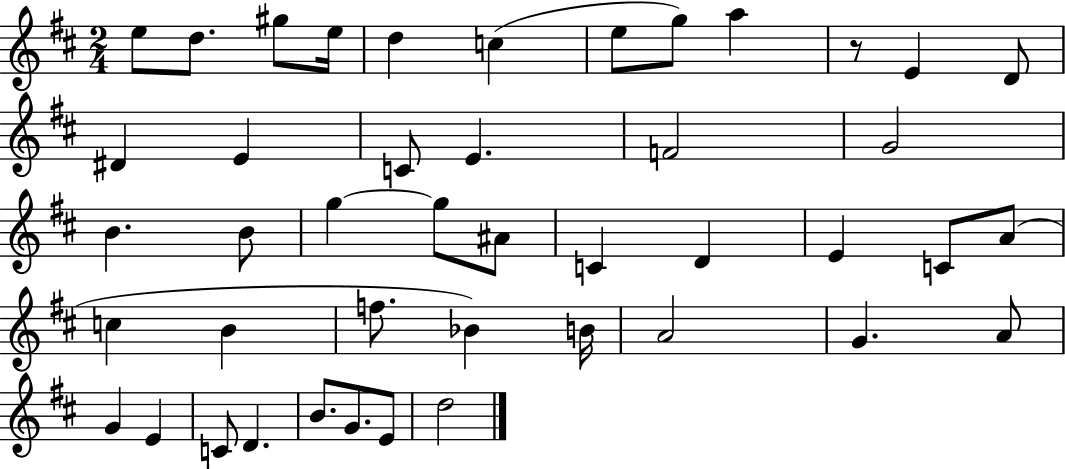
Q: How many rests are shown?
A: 1